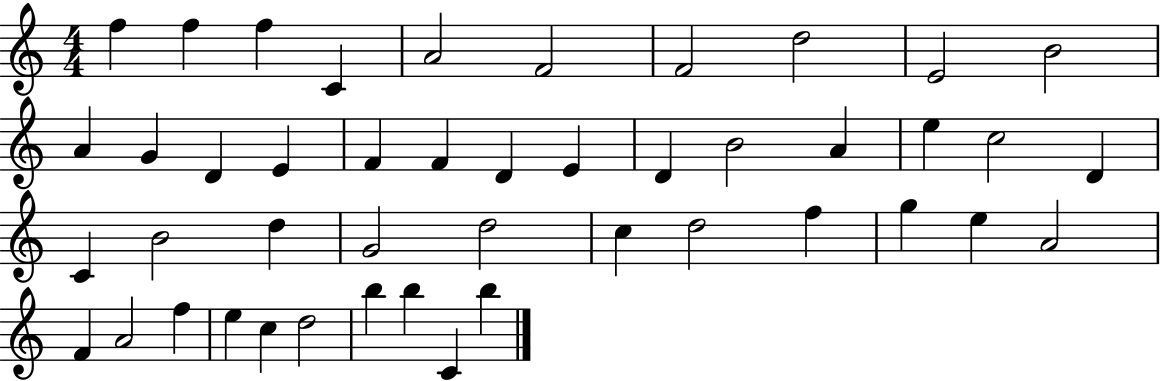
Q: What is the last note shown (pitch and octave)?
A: B5